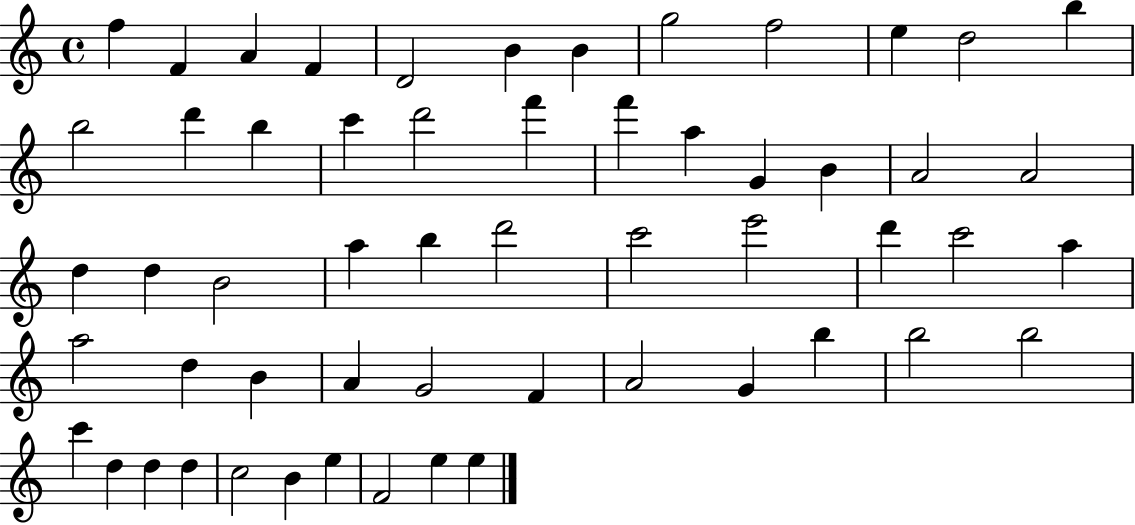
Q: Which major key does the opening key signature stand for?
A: C major